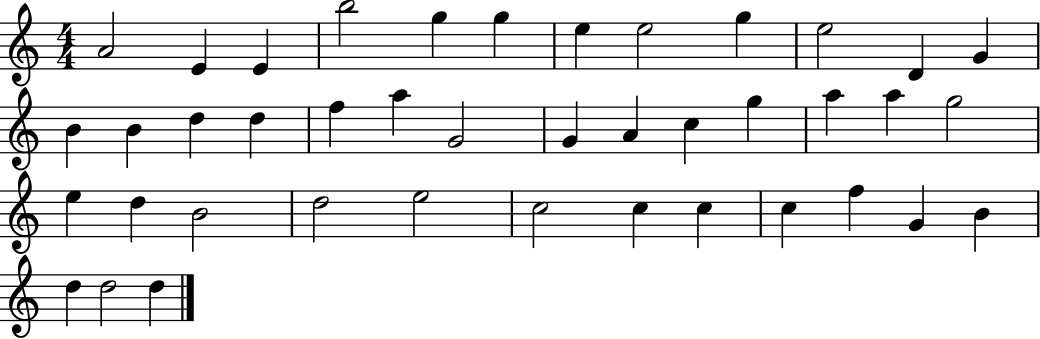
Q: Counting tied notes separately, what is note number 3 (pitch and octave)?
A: E4